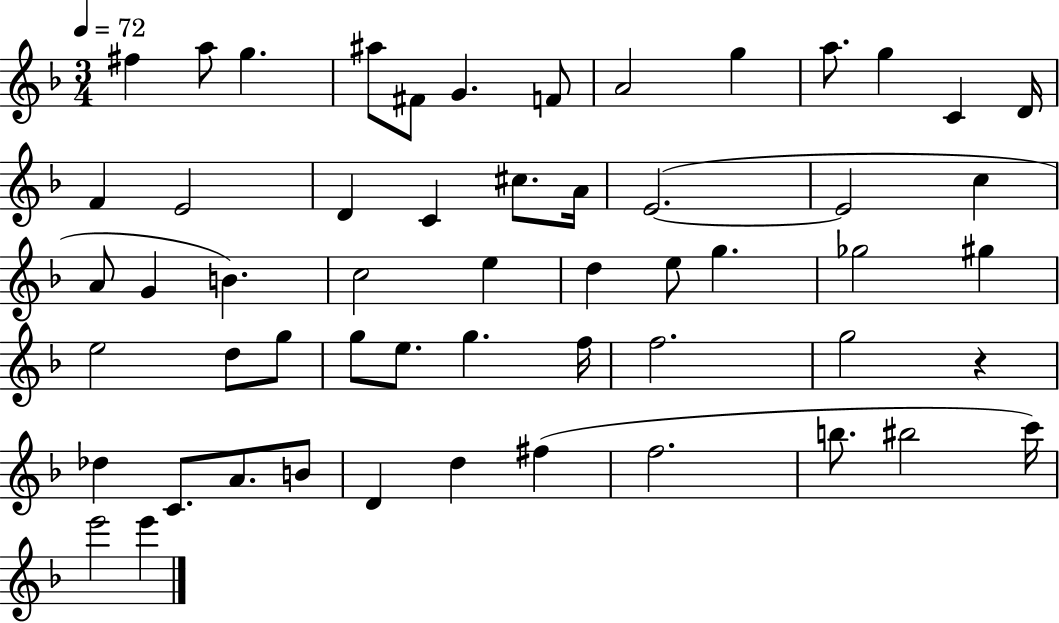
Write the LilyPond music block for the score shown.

{
  \clef treble
  \numericTimeSignature
  \time 3/4
  \key f \major
  \tempo 4 = 72
  fis''4 a''8 g''4. | ais''8 fis'8 g'4. f'8 | a'2 g''4 | a''8. g''4 c'4 d'16 | \break f'4 e'2 | d'4 c'4 cis''8. a'16 | e'2.~( | e'2 c''4 | \break a'8 g'4 b'4.) | c''2 e''4 | d''4 e''8 g''4. | ges''2 gis''4 | \break e''2 d''8 g''8 | g''8 e''8. g''4. f''16 | f''2. | g''2 r4 | \break des''4 c'8. a'8. b'8 | d'4 d''4 fis''4( | f''2. | b''8. bis''2 c'''16) | \break e'''2 e'''4 | \bar "|."
}